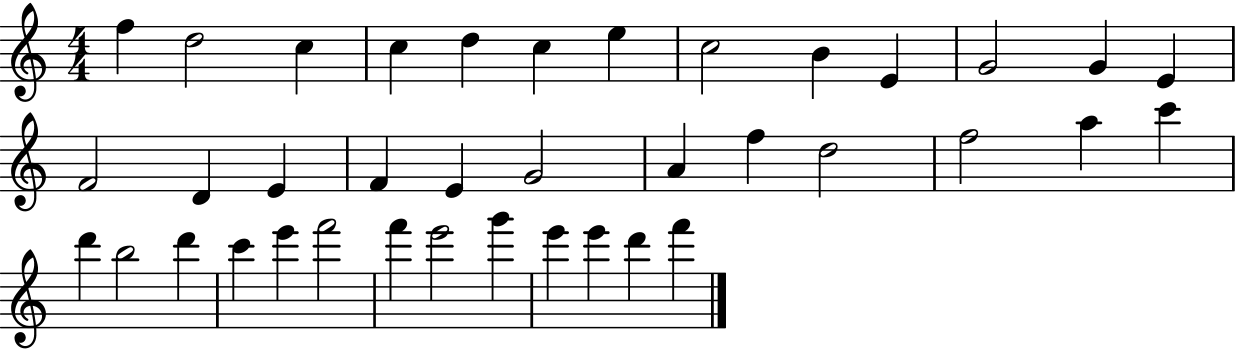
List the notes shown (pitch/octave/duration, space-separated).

F5/q D5/h C5/q C5/q D5/q C5/q E5/q C5/h B4/q E4/q G4/h G4/q E4/q F4/h D4/q E4/q F4/q E4/q G4/h A4/q F5/q D5/h F5/h A5/q C6/q D6/q B5/h D6/q C6/q E6/q F6/h F6/q E6/h G6/q E6/q E6/q D6/q F6/q